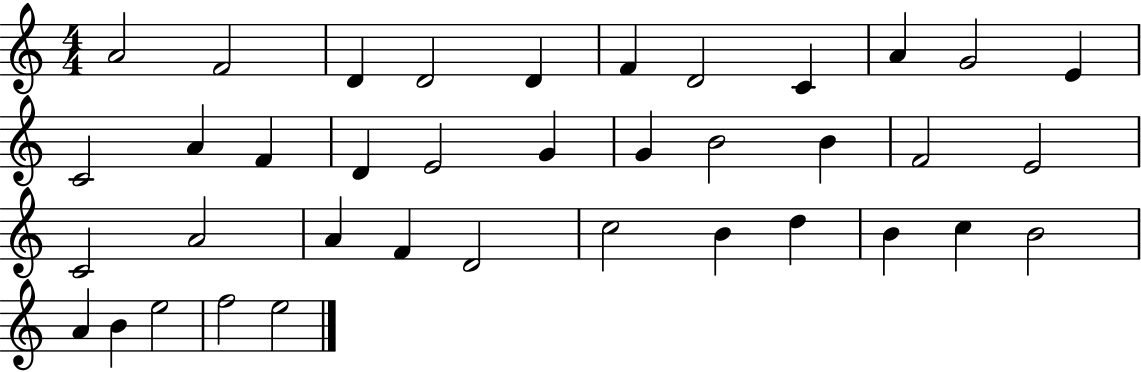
A4/h F4/h D4/q D4/h D4/q F4/q D4/h C4/q A4/q G4/h E4/q C4/h A4/q F4/q D4/q E4/h G4/q G4/q B4/h B4/q F4/h E4/h C4/h A4/h A4/q F4/q D4/h C5/h B4/q D5/q B4/q C5/q B4/h A4/q B4/q E5/h F5/h E5/h